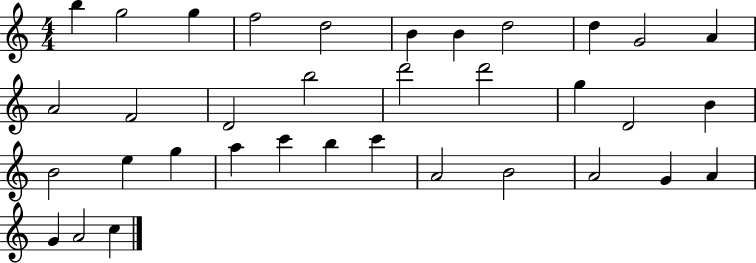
{
  \clef treble
  \numericTimeSignature
  \time 4/4
  \key c \major
  b''4 g''2 g''4 | f''2 d''2 | b'4 b'4 d''2 | d''4 g'2 a'4 | \break a'2 f'2 | d'2 b''2 | d'''2 d'''2 | g''4 d'2 b'4 | \break b'2 e''4 g''4 | a''4 c'''4 b''4 c'''4 | a'2 b'2 | a'2 g'4 a'4 | \break g'4 a'2 c''4 | \bar "|."
}